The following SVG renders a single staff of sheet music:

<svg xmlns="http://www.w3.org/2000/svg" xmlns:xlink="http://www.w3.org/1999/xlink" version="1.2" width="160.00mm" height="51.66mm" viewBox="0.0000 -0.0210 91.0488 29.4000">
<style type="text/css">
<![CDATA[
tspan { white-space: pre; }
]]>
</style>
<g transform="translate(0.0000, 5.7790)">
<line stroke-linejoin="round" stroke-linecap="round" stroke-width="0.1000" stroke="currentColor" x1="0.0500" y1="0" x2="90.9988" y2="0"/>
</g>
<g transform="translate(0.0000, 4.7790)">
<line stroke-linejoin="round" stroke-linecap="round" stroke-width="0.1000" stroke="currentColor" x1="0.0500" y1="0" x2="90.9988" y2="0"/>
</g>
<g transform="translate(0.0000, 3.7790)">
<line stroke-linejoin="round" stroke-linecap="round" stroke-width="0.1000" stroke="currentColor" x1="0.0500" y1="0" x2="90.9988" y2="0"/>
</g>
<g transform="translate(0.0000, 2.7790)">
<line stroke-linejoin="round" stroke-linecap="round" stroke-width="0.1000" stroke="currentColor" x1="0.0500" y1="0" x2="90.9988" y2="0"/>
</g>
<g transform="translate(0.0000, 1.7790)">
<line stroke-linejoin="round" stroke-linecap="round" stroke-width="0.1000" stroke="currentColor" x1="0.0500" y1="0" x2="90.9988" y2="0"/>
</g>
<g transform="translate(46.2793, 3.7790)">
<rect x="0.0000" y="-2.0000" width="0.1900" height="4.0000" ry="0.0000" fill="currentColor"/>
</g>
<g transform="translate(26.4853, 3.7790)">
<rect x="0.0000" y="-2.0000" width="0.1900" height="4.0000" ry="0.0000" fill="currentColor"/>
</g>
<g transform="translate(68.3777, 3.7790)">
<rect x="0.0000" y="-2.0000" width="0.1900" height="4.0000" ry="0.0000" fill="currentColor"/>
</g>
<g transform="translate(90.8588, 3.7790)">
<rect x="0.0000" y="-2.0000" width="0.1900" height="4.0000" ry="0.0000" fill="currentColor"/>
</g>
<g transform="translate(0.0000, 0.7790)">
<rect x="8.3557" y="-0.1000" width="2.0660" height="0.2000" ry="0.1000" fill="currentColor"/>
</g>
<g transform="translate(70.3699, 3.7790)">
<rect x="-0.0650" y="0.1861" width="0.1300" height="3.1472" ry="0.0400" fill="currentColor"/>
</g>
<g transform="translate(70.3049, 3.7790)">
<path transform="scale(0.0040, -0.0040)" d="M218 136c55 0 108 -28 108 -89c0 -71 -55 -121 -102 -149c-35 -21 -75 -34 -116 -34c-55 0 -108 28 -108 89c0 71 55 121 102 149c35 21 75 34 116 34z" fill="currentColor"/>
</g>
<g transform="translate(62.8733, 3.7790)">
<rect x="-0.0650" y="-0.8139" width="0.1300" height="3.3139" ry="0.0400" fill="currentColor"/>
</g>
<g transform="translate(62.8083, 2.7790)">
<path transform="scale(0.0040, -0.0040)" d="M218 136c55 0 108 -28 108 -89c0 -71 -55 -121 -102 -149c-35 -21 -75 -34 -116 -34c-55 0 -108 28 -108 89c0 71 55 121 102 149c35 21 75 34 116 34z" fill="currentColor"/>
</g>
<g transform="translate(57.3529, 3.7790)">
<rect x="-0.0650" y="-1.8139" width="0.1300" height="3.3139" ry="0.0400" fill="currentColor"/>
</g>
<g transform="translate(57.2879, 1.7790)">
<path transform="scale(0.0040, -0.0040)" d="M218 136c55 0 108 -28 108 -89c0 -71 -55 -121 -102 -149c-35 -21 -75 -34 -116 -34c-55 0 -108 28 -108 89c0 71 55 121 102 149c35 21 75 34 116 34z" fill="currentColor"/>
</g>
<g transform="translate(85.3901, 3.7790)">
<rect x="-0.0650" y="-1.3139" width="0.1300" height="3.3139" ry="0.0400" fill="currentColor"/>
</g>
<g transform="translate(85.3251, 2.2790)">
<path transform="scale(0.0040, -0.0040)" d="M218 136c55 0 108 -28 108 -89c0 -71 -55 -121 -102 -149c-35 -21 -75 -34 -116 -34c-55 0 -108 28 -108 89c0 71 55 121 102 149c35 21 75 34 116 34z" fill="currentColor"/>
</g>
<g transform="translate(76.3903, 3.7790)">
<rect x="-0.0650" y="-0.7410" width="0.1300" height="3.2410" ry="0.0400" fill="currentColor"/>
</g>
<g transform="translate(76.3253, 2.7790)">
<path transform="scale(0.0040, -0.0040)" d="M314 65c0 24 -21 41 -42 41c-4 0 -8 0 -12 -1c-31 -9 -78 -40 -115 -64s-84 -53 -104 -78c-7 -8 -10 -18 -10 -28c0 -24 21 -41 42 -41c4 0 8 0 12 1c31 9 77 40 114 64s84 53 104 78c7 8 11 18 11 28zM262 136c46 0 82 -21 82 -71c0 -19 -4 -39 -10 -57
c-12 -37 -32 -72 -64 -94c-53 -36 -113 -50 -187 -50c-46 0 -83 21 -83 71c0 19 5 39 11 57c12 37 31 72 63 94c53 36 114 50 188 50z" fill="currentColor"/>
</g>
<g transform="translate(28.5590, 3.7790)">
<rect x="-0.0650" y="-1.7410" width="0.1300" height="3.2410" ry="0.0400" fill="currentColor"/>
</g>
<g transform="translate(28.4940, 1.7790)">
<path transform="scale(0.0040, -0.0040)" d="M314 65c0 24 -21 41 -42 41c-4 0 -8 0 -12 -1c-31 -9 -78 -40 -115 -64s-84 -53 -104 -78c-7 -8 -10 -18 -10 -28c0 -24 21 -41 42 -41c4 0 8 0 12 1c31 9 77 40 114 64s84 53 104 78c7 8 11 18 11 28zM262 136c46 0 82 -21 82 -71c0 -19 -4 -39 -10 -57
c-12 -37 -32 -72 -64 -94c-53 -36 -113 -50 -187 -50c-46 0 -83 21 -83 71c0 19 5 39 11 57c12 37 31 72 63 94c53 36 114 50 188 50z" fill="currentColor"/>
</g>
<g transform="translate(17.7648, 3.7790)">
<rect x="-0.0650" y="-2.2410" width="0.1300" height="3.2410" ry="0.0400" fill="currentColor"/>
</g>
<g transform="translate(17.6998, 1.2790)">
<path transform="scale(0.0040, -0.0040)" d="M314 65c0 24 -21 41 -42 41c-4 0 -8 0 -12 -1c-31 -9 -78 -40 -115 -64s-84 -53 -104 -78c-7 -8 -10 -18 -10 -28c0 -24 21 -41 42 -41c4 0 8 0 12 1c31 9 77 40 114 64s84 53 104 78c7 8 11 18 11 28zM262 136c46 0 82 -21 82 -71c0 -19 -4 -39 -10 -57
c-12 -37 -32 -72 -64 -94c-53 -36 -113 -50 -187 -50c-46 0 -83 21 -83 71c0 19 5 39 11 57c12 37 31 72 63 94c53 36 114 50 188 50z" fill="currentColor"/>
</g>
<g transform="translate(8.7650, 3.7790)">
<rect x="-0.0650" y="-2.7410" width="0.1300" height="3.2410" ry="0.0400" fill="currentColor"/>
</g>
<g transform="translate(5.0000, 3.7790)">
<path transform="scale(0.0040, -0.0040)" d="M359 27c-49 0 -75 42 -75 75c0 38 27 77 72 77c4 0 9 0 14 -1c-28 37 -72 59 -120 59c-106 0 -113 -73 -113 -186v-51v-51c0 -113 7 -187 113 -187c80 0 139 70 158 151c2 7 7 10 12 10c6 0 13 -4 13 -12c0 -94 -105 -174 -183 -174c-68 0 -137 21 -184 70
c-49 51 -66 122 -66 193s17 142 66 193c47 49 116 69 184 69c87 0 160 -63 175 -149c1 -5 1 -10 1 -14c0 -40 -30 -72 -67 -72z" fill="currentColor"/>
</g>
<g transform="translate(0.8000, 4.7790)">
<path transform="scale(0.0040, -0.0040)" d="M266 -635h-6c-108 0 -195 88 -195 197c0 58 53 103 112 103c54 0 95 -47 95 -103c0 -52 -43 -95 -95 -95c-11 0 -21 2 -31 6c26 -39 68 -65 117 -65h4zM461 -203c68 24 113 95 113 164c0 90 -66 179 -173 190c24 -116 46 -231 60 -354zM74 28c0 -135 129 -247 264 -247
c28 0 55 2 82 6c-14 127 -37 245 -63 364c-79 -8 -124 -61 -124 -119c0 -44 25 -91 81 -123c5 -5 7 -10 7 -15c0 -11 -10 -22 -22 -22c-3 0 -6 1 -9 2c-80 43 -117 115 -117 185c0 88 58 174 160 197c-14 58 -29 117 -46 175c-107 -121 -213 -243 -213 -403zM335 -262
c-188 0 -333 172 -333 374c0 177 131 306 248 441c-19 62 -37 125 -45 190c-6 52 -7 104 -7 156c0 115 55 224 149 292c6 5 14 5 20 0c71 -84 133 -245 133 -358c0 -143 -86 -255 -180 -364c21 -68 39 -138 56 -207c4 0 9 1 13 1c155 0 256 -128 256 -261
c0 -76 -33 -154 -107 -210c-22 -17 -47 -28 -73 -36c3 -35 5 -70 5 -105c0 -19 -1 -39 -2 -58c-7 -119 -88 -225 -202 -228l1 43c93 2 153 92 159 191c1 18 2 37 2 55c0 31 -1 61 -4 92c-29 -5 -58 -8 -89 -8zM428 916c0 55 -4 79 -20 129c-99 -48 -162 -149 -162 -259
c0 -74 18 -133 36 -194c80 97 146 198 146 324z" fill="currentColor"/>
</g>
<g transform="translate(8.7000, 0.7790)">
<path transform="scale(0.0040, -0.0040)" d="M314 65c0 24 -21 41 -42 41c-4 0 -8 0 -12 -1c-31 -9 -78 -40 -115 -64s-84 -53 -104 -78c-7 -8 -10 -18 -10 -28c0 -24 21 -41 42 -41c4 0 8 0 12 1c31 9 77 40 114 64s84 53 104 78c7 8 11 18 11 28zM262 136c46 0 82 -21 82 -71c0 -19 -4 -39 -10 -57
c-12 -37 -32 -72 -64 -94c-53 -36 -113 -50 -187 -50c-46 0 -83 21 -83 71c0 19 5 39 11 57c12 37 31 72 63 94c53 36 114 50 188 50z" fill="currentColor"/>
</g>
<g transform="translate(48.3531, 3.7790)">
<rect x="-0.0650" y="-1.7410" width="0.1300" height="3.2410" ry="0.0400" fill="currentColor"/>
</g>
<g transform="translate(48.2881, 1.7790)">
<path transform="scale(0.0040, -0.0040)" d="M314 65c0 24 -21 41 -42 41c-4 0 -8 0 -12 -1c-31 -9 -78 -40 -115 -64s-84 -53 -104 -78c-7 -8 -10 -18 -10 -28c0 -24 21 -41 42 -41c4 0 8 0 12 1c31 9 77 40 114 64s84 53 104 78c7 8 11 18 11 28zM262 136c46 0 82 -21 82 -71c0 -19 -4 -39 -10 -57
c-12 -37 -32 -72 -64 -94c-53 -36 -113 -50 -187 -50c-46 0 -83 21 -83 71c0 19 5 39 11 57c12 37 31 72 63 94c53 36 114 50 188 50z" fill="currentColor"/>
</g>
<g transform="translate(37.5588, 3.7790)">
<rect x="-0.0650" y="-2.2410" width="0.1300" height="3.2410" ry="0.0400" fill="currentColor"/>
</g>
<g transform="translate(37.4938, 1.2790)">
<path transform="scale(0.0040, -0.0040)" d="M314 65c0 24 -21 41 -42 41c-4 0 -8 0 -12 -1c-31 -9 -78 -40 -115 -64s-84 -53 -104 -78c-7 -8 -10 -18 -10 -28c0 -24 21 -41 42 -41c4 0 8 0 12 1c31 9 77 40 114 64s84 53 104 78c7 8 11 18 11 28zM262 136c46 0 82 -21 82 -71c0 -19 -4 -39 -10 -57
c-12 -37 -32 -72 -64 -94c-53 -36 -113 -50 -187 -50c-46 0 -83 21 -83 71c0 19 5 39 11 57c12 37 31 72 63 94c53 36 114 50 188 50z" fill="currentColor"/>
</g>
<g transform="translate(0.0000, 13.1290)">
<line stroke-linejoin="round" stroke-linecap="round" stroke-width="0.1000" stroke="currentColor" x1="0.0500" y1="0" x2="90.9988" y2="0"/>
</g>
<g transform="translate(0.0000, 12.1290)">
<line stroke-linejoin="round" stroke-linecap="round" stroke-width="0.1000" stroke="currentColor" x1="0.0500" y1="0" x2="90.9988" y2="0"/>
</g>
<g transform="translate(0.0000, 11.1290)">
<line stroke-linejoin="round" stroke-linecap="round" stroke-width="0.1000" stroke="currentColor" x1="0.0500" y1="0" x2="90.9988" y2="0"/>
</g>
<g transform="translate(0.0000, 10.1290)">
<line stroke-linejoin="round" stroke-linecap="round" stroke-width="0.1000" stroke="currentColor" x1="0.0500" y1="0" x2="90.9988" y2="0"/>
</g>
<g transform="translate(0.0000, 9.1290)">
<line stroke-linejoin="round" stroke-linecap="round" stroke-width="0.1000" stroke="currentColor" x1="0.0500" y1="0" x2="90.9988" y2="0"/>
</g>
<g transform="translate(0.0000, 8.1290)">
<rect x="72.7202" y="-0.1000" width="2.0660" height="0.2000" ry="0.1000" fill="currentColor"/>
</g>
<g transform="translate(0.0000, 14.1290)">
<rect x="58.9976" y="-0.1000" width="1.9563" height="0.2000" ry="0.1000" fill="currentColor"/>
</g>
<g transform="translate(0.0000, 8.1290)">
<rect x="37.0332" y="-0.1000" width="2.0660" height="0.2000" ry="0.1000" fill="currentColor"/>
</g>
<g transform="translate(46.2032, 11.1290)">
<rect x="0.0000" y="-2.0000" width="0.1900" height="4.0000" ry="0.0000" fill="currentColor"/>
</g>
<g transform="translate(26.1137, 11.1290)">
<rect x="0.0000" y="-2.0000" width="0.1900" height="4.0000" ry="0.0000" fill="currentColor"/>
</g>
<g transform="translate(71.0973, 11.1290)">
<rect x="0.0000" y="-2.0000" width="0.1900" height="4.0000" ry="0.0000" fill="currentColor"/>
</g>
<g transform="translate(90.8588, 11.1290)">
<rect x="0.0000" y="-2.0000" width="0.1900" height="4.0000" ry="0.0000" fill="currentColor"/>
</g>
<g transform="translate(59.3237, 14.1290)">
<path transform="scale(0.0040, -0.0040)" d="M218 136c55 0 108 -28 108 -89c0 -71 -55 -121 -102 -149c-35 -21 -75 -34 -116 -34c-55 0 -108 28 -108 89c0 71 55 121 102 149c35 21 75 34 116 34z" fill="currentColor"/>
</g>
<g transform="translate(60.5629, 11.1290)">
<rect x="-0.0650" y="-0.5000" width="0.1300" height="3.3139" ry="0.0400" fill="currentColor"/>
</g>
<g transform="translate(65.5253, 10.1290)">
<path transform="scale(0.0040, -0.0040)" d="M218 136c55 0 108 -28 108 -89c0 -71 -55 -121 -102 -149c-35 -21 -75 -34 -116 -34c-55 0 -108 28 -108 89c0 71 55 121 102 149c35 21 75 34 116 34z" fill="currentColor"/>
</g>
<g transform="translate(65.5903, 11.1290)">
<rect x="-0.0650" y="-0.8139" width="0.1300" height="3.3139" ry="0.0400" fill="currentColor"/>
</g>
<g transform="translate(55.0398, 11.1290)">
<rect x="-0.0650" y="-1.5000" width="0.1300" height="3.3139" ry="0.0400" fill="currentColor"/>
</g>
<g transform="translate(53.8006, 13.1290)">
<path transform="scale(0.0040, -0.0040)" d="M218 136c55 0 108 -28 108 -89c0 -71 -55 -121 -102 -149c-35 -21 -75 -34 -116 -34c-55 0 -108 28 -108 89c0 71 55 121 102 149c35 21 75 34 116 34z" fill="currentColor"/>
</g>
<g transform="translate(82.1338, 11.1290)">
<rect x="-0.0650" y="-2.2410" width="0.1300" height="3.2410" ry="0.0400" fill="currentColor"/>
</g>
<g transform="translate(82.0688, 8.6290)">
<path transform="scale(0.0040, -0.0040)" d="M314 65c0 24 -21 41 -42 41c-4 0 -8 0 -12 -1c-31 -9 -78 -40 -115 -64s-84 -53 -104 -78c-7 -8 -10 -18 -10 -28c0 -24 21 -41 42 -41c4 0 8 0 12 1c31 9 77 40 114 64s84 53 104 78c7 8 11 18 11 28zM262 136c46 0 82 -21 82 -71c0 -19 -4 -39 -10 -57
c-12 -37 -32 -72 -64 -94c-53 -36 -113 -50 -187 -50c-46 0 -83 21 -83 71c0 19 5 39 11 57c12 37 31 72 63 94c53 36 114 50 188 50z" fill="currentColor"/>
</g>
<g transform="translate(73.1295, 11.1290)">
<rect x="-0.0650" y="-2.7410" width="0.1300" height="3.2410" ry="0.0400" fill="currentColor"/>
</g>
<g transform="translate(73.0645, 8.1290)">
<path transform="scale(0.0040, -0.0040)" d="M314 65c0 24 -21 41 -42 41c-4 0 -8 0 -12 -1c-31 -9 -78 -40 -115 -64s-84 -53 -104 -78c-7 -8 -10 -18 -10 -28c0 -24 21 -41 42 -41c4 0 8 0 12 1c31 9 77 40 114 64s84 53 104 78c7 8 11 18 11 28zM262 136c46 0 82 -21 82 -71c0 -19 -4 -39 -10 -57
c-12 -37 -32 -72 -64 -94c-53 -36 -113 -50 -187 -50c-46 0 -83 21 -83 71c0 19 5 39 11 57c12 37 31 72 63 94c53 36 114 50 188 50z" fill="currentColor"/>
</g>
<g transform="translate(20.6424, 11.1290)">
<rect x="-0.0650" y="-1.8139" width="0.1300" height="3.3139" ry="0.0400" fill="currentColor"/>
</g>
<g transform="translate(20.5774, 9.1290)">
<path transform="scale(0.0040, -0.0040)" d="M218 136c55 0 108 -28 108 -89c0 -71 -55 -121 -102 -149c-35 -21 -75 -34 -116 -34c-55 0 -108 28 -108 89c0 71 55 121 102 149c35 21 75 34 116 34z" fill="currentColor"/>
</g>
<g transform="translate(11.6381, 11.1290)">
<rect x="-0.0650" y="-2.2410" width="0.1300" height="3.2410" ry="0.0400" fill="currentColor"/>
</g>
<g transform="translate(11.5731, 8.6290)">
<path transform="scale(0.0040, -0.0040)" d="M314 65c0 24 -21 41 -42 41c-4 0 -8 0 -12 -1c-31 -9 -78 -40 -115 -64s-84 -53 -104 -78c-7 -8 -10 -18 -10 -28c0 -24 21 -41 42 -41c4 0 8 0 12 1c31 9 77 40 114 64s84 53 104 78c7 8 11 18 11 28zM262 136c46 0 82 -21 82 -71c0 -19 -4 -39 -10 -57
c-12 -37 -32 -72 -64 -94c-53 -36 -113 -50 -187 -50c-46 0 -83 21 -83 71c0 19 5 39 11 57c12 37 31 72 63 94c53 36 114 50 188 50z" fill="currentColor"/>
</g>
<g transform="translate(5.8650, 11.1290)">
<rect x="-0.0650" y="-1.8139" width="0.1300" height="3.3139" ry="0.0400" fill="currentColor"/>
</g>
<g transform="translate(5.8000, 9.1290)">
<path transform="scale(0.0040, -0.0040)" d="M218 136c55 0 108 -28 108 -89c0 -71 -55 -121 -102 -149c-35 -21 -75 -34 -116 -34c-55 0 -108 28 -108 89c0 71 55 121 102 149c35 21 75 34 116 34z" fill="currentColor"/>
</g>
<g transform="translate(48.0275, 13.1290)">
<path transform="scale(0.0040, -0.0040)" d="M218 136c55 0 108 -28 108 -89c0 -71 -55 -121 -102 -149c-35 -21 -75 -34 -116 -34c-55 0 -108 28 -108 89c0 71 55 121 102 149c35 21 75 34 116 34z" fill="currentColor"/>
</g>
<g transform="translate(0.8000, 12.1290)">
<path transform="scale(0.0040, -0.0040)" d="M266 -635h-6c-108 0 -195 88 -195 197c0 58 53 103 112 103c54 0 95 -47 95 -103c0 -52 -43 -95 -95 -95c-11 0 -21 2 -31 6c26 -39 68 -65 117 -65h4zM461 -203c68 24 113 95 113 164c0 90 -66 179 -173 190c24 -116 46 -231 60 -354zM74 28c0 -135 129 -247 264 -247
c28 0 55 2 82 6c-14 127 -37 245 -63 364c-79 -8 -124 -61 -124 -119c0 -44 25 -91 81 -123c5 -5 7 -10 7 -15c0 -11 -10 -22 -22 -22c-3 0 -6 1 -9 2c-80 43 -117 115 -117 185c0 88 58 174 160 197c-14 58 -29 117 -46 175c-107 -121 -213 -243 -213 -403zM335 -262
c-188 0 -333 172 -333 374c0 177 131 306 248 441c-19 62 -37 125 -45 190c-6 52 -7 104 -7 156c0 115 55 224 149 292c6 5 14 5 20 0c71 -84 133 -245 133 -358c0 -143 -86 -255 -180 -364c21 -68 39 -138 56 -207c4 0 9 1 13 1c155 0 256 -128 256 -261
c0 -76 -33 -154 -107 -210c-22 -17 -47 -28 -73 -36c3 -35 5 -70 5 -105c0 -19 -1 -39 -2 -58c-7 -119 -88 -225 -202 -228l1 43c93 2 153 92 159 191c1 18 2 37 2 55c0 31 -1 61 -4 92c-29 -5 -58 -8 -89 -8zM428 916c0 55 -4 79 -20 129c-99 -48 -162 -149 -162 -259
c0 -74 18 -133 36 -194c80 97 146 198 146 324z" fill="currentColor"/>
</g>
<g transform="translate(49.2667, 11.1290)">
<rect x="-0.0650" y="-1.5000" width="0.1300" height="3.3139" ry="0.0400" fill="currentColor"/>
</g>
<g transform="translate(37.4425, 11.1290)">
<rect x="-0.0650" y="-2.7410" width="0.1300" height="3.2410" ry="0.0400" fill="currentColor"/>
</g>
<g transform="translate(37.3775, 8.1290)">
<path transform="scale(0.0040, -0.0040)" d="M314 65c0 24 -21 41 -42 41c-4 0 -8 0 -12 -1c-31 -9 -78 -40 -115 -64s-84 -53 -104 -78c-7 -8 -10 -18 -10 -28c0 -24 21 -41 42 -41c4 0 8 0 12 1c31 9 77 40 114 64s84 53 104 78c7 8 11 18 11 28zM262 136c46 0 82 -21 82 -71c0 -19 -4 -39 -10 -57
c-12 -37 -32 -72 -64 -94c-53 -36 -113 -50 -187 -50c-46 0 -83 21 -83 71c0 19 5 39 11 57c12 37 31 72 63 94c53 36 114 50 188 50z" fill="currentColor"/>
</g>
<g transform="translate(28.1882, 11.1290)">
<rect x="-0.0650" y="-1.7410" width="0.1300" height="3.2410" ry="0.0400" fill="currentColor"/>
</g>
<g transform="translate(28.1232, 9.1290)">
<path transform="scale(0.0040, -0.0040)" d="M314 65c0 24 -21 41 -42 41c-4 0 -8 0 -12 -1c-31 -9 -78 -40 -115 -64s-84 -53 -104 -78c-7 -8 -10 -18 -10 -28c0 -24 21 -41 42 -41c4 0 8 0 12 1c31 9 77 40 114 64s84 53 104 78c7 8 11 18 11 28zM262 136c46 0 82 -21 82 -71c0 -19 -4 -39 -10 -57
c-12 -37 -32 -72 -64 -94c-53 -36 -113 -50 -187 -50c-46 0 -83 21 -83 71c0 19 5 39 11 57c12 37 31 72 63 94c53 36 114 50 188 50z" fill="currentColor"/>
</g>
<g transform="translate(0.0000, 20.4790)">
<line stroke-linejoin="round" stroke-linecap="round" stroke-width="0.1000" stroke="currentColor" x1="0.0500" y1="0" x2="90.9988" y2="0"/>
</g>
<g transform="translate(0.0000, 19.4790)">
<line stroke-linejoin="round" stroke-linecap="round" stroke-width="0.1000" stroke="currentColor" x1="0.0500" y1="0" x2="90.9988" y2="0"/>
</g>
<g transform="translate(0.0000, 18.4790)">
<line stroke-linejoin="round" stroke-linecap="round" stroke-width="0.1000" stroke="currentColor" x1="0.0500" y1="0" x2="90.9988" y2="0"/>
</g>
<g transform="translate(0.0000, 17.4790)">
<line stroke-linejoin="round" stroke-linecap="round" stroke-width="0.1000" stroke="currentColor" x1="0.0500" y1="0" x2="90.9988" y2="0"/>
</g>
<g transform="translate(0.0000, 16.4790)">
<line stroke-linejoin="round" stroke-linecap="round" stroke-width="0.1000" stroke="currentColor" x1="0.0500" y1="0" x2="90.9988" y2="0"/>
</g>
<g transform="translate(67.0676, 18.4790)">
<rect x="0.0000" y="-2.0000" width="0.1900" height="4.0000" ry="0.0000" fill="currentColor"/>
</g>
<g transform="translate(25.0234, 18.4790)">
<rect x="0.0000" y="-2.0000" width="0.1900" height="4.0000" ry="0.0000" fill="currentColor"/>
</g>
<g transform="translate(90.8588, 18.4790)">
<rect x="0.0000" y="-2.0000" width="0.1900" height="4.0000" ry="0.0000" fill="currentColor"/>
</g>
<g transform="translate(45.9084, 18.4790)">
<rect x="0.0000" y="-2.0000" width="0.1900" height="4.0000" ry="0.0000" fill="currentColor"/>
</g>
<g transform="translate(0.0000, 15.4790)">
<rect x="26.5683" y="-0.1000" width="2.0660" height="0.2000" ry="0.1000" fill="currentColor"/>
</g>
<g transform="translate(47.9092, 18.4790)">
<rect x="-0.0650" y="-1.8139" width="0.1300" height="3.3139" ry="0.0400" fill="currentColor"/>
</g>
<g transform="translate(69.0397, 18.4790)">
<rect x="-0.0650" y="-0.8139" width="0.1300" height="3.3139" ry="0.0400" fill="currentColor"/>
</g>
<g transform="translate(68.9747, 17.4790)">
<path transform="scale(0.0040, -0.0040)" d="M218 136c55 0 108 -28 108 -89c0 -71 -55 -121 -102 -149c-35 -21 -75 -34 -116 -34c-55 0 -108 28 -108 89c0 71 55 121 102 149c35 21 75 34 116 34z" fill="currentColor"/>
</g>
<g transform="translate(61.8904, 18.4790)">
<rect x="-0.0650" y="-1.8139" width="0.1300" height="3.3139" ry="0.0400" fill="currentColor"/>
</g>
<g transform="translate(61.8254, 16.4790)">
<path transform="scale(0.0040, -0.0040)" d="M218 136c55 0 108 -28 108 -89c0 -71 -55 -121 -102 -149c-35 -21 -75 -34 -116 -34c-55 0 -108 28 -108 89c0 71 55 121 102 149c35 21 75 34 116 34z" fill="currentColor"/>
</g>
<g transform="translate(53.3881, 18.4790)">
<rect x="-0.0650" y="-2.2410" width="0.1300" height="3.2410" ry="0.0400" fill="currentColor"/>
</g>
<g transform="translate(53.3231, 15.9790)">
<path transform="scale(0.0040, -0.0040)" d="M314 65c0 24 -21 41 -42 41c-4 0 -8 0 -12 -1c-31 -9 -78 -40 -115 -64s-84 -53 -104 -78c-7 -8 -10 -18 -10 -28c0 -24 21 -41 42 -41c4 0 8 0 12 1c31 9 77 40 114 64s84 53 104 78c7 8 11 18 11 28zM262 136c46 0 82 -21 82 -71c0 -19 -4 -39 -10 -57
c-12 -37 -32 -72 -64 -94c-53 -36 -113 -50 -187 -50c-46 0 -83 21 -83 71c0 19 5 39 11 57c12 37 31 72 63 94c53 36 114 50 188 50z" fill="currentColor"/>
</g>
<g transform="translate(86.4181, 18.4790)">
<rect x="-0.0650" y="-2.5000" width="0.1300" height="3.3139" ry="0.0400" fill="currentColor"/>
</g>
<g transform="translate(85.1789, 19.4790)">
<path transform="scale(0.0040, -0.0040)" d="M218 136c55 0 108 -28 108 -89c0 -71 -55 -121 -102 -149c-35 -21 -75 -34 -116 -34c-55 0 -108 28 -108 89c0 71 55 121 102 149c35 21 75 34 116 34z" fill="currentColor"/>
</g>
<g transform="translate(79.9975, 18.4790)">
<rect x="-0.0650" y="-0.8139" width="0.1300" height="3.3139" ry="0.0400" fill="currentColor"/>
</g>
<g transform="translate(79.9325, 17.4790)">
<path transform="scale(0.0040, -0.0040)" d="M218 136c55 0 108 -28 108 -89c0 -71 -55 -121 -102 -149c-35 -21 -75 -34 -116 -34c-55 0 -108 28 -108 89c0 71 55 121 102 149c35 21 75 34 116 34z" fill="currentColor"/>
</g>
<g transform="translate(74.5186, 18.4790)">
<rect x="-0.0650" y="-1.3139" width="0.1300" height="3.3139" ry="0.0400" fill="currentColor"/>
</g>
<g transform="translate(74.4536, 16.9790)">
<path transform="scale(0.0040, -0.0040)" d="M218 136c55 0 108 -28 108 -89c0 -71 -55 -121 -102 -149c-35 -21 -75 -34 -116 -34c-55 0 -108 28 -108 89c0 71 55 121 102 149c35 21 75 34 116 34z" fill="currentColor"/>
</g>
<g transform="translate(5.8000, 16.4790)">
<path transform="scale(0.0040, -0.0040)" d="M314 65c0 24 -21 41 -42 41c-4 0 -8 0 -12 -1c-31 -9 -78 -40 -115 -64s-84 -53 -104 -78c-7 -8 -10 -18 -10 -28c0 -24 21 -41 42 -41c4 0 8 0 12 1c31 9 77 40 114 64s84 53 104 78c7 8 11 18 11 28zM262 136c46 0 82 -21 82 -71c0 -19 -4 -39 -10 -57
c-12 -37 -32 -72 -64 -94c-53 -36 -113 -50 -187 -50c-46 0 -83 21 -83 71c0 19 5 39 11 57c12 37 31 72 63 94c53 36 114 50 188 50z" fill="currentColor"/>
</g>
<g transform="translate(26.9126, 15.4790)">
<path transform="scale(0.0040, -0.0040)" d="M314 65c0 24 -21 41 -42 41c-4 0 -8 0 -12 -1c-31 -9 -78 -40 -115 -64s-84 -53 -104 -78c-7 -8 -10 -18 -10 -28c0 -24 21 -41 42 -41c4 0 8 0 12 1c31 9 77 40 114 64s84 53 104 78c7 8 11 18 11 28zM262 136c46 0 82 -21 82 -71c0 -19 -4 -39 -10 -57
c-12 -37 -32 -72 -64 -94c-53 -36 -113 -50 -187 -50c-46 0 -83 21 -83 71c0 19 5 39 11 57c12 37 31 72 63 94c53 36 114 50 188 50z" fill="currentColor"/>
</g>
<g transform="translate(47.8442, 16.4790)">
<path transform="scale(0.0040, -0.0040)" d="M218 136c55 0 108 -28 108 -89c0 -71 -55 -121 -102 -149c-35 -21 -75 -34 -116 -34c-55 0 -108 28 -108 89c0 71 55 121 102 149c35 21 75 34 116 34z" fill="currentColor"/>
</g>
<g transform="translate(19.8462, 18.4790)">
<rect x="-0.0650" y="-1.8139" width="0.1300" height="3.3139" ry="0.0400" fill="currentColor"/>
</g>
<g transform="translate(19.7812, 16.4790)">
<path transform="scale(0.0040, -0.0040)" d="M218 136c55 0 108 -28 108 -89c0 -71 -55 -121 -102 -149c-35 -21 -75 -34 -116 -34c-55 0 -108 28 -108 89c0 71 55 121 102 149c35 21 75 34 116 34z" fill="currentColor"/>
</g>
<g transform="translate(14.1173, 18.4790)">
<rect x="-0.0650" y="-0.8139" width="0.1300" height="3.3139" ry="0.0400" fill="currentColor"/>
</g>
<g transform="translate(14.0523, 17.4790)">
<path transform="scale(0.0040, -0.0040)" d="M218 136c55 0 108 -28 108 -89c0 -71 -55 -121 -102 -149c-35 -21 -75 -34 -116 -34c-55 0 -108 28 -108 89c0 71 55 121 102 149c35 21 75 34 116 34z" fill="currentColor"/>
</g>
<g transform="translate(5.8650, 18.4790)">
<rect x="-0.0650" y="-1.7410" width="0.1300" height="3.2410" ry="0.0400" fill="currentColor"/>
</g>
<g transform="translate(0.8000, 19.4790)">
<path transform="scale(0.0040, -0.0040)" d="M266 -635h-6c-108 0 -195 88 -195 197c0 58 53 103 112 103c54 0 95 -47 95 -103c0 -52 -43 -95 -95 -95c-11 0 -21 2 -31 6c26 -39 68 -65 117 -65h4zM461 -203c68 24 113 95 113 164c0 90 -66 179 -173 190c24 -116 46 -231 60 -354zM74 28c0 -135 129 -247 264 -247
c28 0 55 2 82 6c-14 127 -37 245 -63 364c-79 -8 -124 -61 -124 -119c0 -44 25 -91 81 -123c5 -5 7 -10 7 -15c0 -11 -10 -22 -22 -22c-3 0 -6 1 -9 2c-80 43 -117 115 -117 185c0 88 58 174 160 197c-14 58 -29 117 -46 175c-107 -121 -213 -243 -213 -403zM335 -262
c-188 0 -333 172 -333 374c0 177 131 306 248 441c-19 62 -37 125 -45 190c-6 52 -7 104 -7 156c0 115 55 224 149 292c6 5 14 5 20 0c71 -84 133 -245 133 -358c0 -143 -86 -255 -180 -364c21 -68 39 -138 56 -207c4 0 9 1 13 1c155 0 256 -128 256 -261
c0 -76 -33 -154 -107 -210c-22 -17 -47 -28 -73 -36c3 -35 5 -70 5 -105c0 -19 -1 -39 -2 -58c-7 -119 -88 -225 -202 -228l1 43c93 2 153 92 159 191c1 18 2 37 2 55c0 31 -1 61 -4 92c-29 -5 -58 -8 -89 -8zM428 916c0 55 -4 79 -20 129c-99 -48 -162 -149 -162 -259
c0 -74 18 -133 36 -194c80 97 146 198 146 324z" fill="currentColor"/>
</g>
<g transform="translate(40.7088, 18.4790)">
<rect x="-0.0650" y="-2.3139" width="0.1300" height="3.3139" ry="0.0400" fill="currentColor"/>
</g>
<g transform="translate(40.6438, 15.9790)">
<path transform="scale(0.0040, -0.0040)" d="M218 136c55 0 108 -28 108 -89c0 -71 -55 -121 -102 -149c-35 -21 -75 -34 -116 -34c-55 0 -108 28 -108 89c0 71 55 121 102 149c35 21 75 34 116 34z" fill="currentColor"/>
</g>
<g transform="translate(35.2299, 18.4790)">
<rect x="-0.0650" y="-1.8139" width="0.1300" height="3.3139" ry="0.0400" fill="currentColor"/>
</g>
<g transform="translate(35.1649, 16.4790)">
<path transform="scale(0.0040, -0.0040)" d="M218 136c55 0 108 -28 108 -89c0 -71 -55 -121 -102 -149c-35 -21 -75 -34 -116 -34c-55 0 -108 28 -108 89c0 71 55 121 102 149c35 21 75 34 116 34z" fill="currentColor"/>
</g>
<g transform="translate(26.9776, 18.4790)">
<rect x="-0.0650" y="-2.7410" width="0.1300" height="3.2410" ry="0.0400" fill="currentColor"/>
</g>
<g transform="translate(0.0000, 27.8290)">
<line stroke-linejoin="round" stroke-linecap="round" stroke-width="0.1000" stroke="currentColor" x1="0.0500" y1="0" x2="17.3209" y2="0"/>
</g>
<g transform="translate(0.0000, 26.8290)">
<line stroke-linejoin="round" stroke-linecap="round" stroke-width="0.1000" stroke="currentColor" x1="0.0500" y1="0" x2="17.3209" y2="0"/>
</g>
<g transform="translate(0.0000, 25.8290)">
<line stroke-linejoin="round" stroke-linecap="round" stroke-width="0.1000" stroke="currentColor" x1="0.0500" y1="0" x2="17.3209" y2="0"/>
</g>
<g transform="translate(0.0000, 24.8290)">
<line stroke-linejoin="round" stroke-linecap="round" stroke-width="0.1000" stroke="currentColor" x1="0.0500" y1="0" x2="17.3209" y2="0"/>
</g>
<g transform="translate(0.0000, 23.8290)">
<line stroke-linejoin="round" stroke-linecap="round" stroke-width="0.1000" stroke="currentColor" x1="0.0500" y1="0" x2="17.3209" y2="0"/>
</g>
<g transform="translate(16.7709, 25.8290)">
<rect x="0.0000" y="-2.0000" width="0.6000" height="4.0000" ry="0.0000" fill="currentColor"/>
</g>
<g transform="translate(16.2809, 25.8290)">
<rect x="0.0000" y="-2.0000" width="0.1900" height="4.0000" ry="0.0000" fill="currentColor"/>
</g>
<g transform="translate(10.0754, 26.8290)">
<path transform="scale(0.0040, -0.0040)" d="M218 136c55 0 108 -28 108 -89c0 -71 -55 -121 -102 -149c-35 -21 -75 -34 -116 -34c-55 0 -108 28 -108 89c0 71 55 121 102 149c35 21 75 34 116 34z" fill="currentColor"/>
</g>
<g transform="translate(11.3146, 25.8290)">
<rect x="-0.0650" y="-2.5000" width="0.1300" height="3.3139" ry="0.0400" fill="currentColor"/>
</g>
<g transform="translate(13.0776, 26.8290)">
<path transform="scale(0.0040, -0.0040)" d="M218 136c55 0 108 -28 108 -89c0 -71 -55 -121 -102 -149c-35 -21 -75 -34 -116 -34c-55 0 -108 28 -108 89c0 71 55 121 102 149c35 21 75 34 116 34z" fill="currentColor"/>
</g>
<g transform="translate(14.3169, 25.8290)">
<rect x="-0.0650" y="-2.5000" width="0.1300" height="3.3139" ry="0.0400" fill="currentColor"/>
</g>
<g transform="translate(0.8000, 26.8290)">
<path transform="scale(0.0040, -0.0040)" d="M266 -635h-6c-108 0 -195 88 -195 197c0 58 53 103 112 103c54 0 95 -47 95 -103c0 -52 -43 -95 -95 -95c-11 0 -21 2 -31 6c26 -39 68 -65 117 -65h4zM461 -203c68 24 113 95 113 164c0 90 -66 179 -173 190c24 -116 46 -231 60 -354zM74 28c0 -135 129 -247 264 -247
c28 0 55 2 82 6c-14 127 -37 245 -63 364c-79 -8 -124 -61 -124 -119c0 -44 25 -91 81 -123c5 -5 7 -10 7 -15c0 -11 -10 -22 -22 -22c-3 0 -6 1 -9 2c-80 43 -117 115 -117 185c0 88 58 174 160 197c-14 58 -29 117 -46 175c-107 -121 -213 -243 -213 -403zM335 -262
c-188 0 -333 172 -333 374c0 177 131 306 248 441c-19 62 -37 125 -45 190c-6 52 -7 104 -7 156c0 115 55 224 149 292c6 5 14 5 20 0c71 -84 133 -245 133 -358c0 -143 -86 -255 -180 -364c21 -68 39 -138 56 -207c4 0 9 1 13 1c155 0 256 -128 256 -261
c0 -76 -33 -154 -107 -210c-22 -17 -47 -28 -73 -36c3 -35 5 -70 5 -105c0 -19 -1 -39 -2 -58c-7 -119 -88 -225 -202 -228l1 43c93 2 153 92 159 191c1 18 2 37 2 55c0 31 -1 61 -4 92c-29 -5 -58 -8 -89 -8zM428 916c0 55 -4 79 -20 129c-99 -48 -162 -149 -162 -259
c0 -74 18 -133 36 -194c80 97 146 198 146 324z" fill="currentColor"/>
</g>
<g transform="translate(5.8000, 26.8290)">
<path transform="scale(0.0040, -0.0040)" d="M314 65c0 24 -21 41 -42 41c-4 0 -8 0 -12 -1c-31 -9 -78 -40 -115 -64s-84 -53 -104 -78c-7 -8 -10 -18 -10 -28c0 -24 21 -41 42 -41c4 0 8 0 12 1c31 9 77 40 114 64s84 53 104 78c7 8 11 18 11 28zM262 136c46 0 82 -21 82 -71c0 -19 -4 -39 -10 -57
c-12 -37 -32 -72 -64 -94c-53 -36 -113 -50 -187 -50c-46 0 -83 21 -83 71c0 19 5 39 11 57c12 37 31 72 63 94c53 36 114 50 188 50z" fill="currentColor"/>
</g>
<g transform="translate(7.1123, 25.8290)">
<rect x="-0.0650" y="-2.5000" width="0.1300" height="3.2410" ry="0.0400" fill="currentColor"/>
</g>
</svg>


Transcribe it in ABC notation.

X:1
T:
M:C
L:1/8
K:C
a4 g4 | f4 g4 | f4 f2 d2 | B2 d4 e2 |
f2 g4 f2 | f4 a4 | E2 E2 C2 d2 | a4 g4 |
f4 d2 f2 | a4 f2 g2 | f2 g4 f2 | d2 e2 d2 G2 |
G4 G2 G2 |]